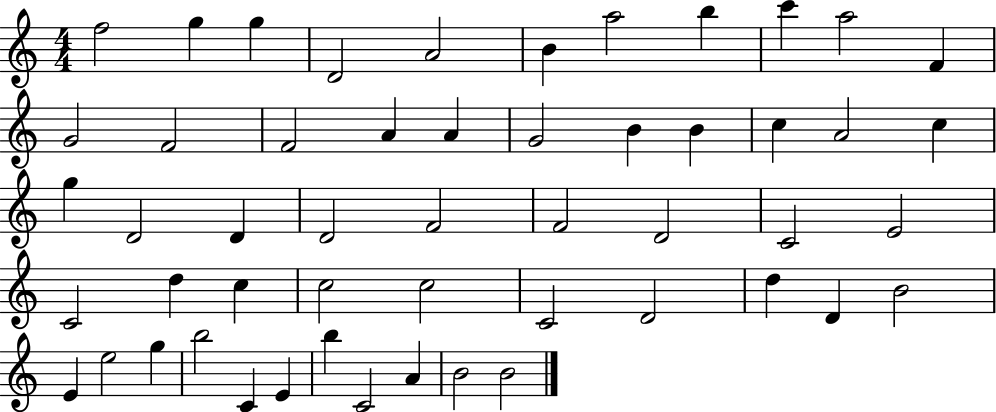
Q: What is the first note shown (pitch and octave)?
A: F5